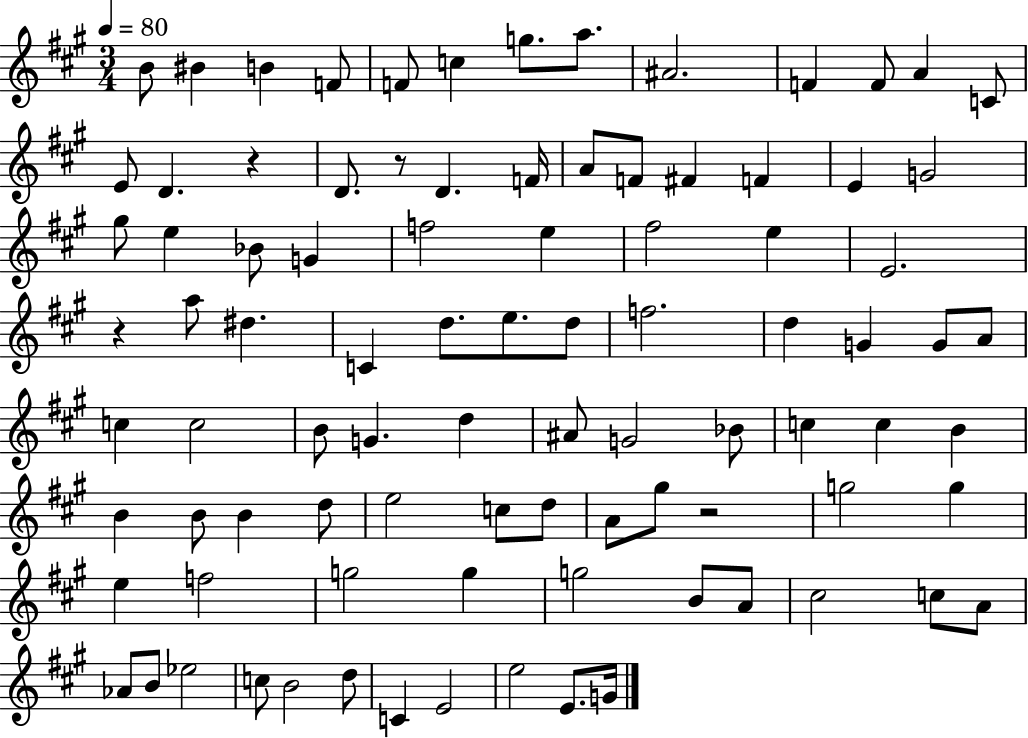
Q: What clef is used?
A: treble